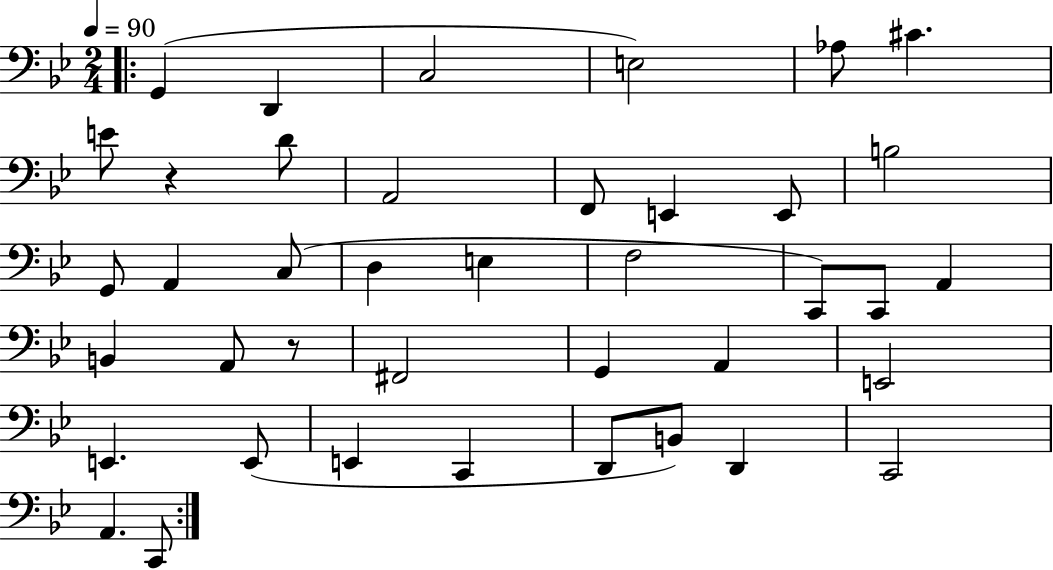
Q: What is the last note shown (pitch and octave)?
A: C2